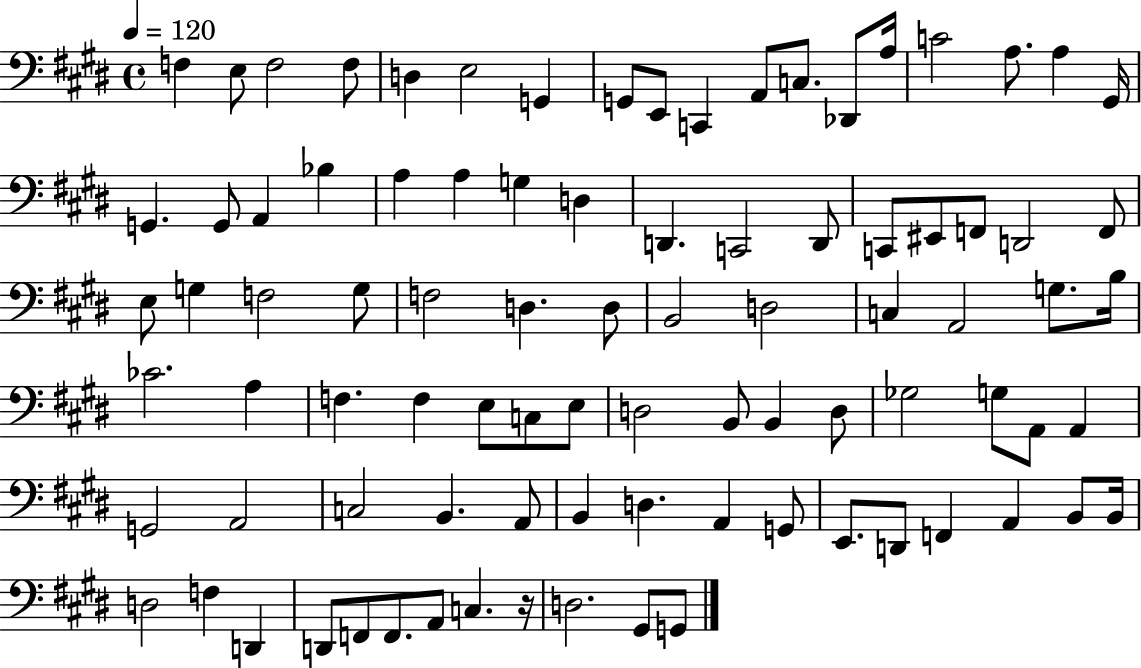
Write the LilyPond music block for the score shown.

{
  \clef bass
  \time 4/4
  \defaultTimeSignature
  \key e \major
  \tempo 4 = 120
  f4 e8 f2 f8 | d4 e2 g,4 | g,8 e,8 c,4 a,8 c8. des,8 a16 | c'2 a8. a4 gis,16 | \break g,4. g,8 a,4 bes4 | a4 a4 g4 d4 | d,4. c,2 d,8 | c,8 eis,8 f,8 d,2 f,8 | \break e8 g4 f2 g8 | f2 d4. d8 | b,2 d2 | c4 a,2 g8. b16 | \break ces'2. a4 | f4. f4 e8 c8 e8 | d2 b,8 b,4 d8 | ges2 g8 a,8 a,4 | \break g,2 a,2 | c2 b,4. a,8 | b,4 d4. a,4 g,8 | e,8. d,8 f,4 a,4 b,8 b,16 | \break d2 f4 d,4 | d,8 f,8 f,8. a,8 c4. r16 | d2. gis,8 g,8 | \bar "|."
}